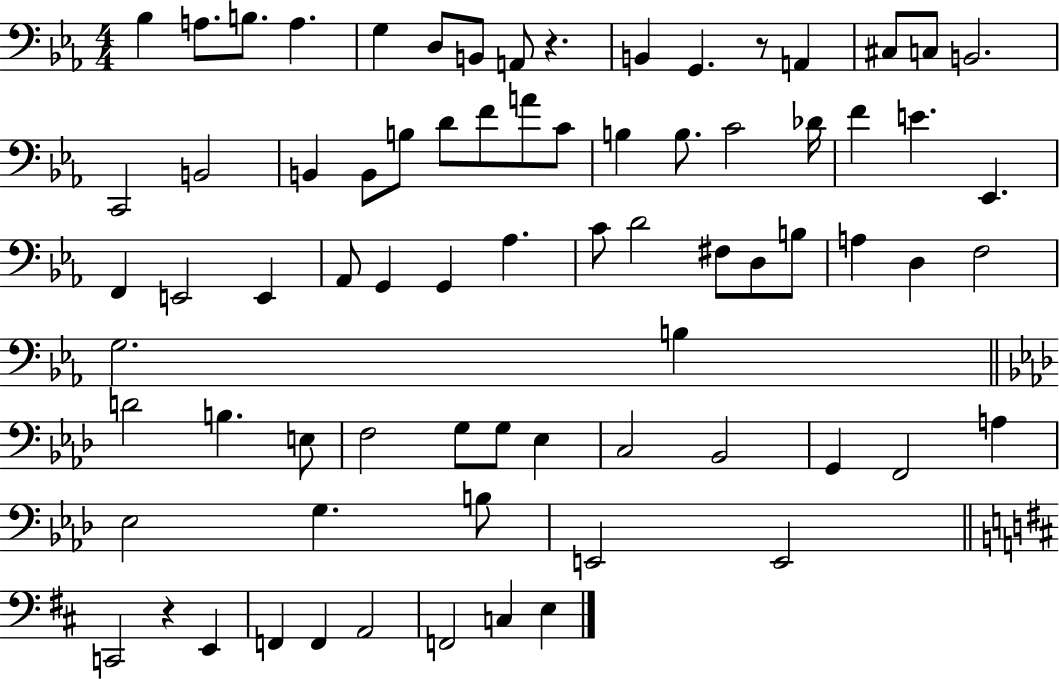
Bb3/q A3/e. B3/e. A3/q. G3/q D3/e B2/e A2/e R/q. B2/q G2/q. R/e A2/q C#3/e C3/e B2/h. C2/h B2/h B2/q B2/e B3/e D4/e F4/e A4/e C4/e B3/q B3/e. C4/h Db4/s F4/q E4/q. Eb2/q. F2/q E2/h E2/q Ab2/e G2/q G2/q Ab3/q. C4/e D4/h F#3/e D3/e B3/e A3/q D3/q F3/h G3/h. B3/q D4/h B3/q. E3/e F3/h G3/e G3/e Eb3/q C3/h Bb2/h G2/q F2/h A3/q Eb3/h G3/q. B3/e E2/h E2/h C2/h R/q E2/q F2/q F2/q A2/h F2/h C3/q E3/q